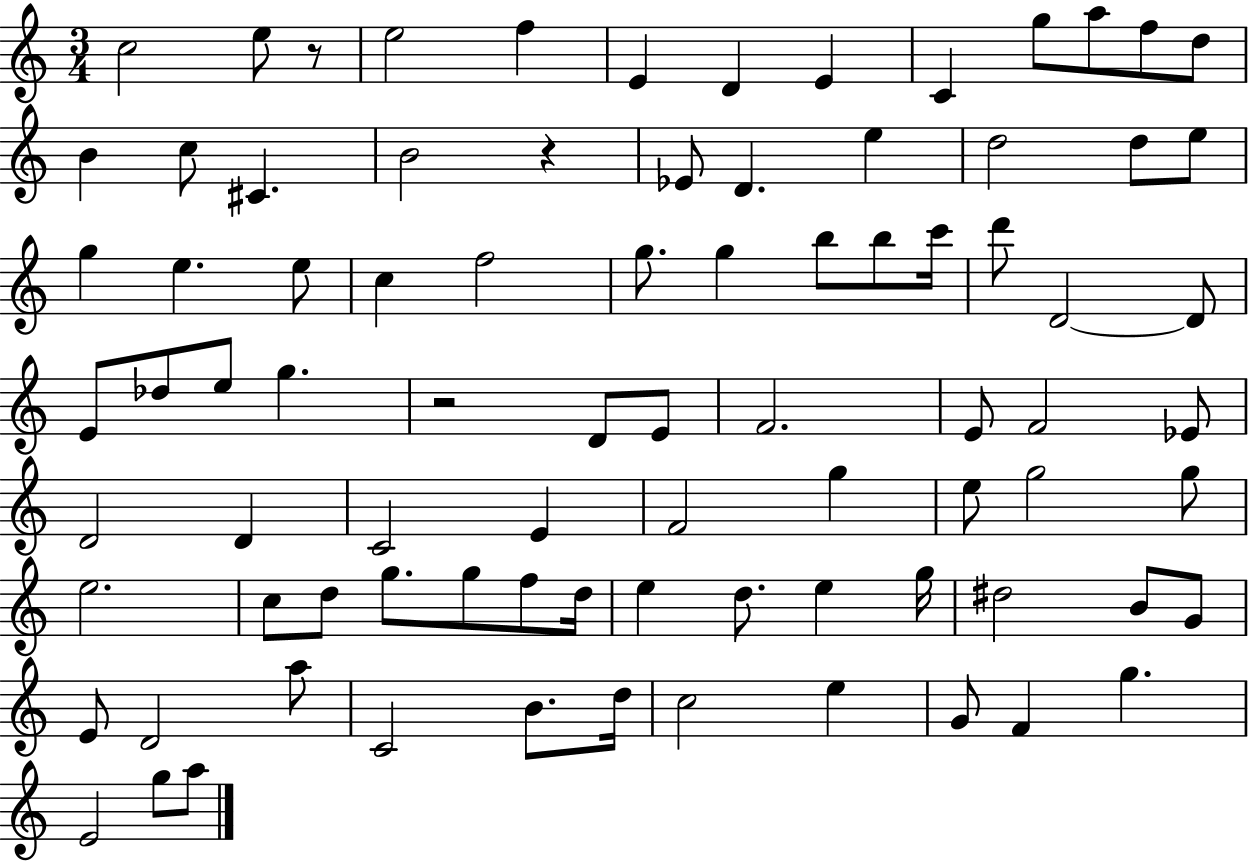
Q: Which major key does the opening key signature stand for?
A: C major